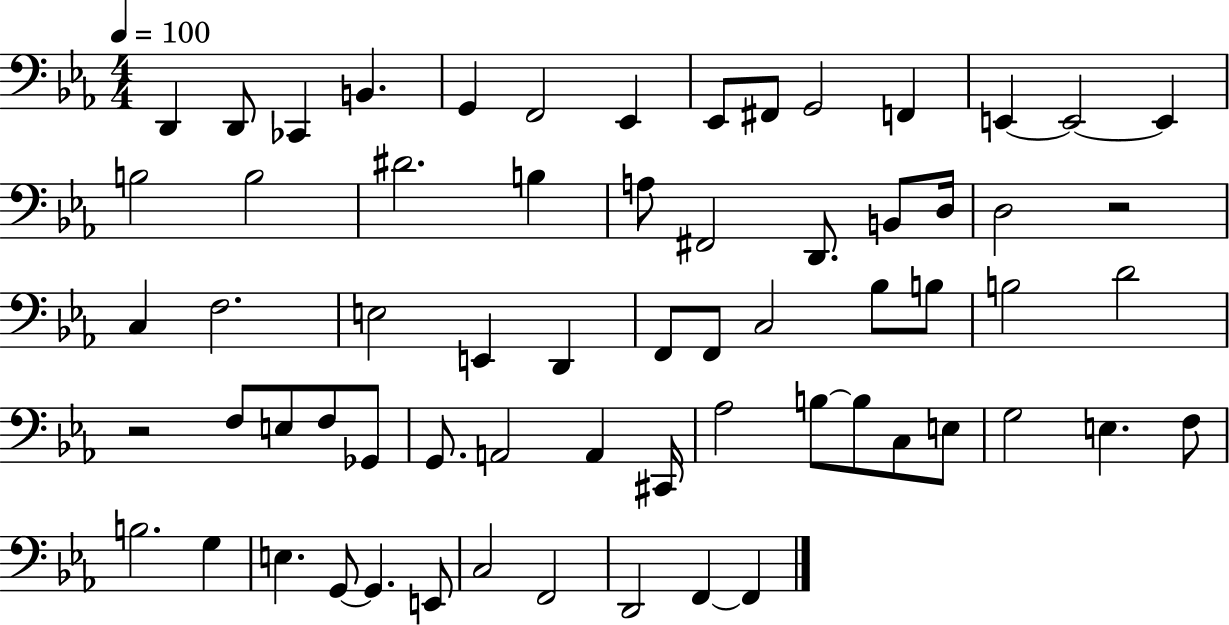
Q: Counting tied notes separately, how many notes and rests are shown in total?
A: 65